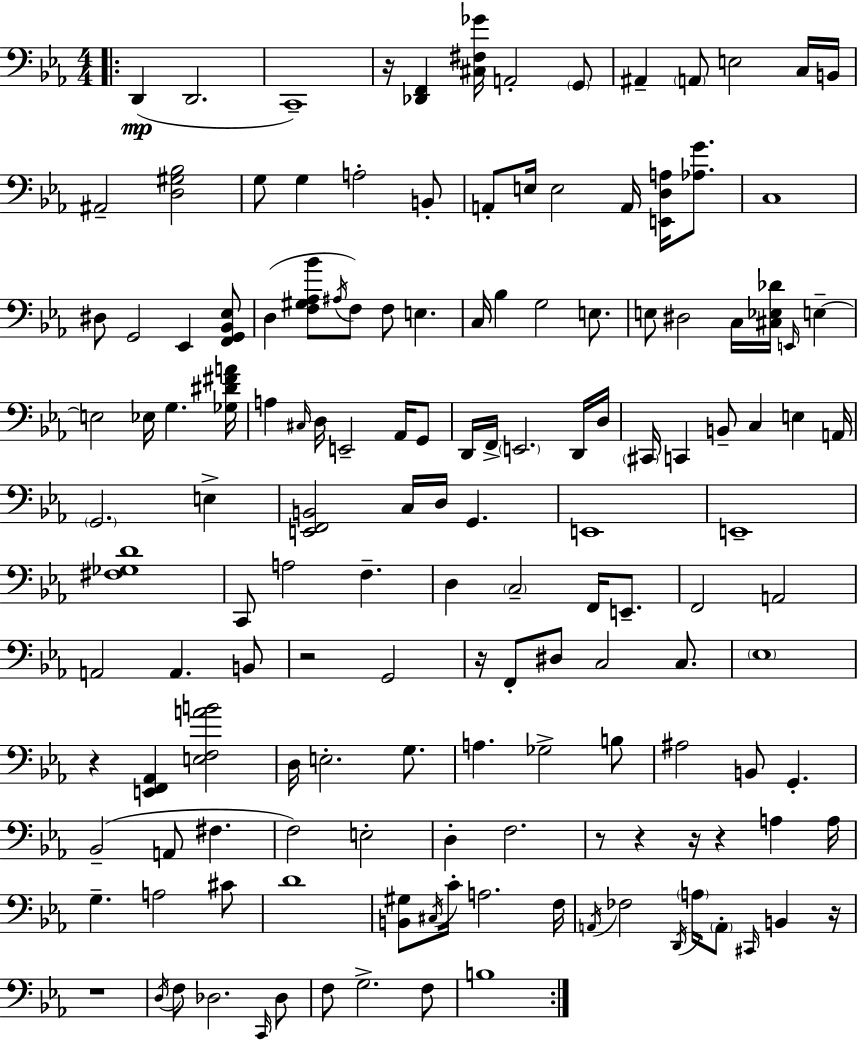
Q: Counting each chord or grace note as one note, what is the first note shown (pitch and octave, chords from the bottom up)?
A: D2